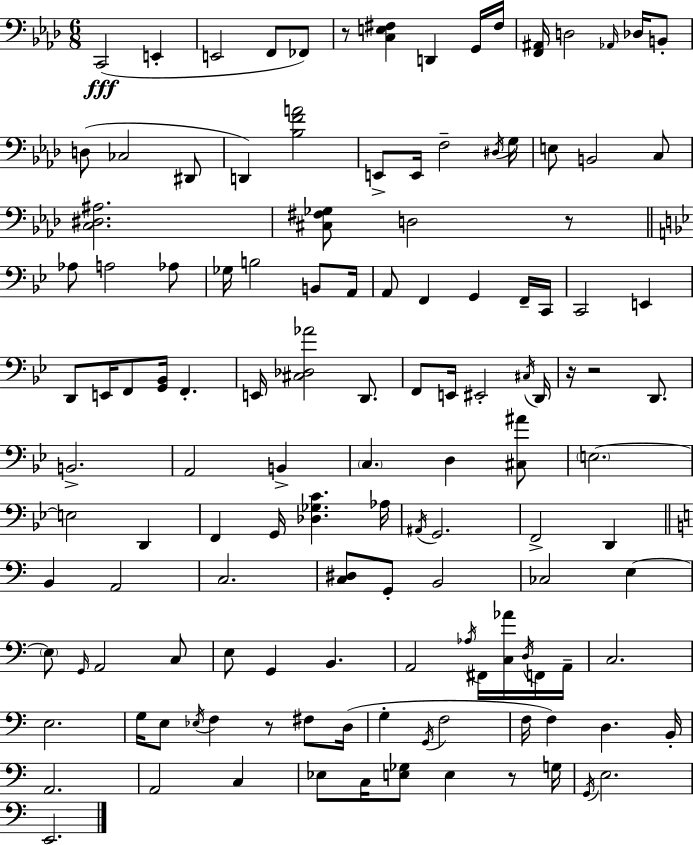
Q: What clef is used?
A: bass